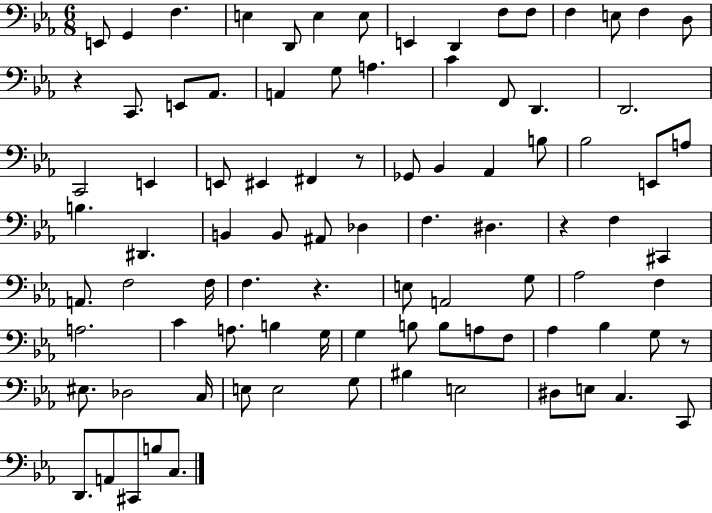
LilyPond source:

{
  \clef bass
  \numericTimeSignature
  \time 6/8
  \key ees \major
  e,8 g,4 f4. | e4 d,8 e4 e8 | e,4 d,4 f8 f8 | f4 e8 f4 d8 | \break r4 c,8. e,8 aes,8. | a,4 g8 a4. | c'4 f,8 d,4. | d,2. | \break c,2 e,4 | e,8 eis,4 fis,4 r8 | ges,8 bes,4 aes,4 b8 | bes2 e,8 a8 | \break b4. dis,4. | b,4 b,8 ais,8 des4 | f4. dis4. | r4 f4 cis,4 | \break a,8. f2 f16 | f4. r4. | e8 a,2 g8 | aes2 f4 | \break a2. | c'4 a8. b4 g16 | g4 b8 b8 a8 f8 | aes4 bes4 g8 r8 | \break eis8. des2 c16 | e8 e2 g8 | bis4 e2 | dis8 e8 c4. c,8 | \break d,8. a,8 cis,8 b8 c8. | \bar "|."
}